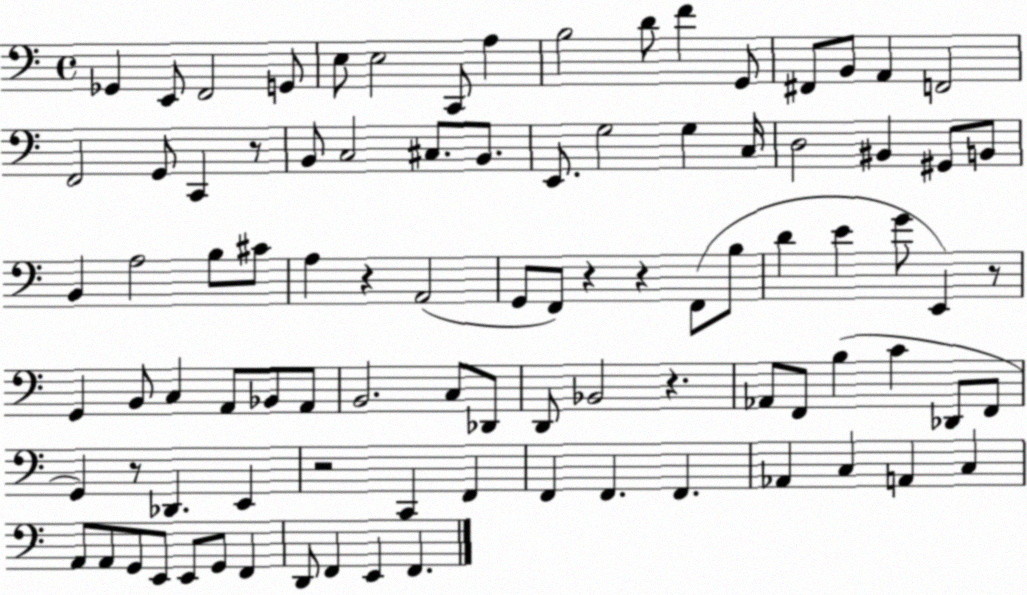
X:1
T:
M:C
L:1/8
K:C clef=bass
_G,,2 E,, F,,4 =G,, | E, E,4 C,, A,2 | B,4 D F2 G,, | ^F,, B,, A,,2 =F,,4 |
F,,4 G,, C,,2 z | B,, C,4 ^C,3/2 B,,3/2 | E,,3/2 G,4 G,2 C,/2 | D,4 ^B,,2 ^G,, =B,, |
B,,2 A,4 B, ^C | A,2 z2 (A,,4 | G,, F,,) z2 z2 (F,, B, | D2 E2 G E,,2) z |
G,,2 B,, C,2 A,, _B,, A,, | B,,6 C, _D,, | D,, _B,,4 z3 | _A,, F,, (B,2 C2 _D,, F,, |
G,,2) z _D,,3 E,,2 | z4 C,,2 F,,2 | F,,2 F,,3 F,,3 | _A,,2 C,2 =A,,2 C,2 |
A,, A,, G,, E,, E,, G,, F,,2 | D,, F,,2 E,,2 F,,3 |]